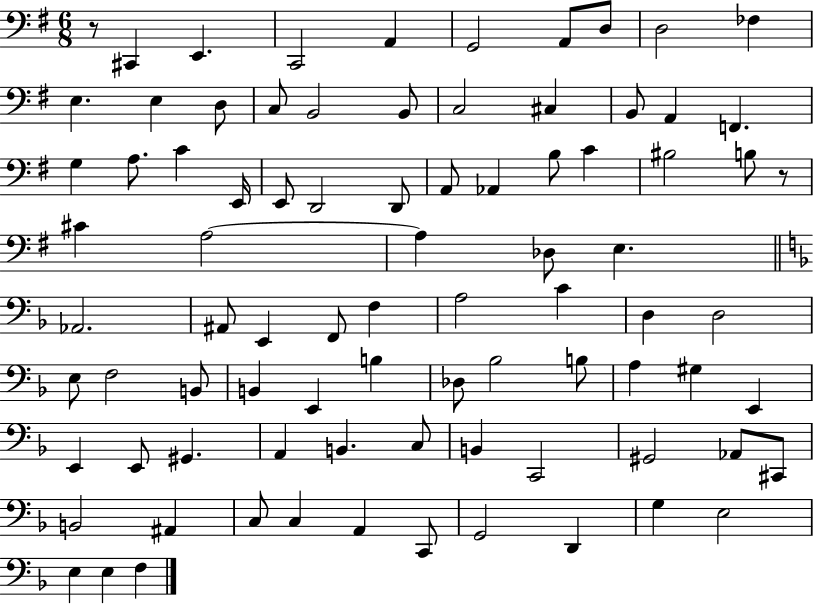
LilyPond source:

{
  \clef bass
  \numericTimeSignature
  \time 6/8
  \key g \major
  r8 cis,4 e,4. | c,2 a,4 | g,2 a,8 d8 | d2 fes4 | \break e4. e4 d8 | c8 b,2 b,8 | c2 cis4 | b,8 a,4 f,4. | \break g4 a8. c'4 e,16 | e,8 d,2 d,8 | a,8 aes,4 b8 c'4 | bis2 b8 r8 | \break cis'4 a2~ | a4 des8 e4. | \bar "||" \break \key f \major aes,2. | ais,8 e,4 f,8 f4 | a2 c'4 | d4 d2 | \break e8 f2 b,8 | b,4 e,4 b4 | des8 bes2 b8 | a4 gis4 e,4 | \break e,4 e,8 gis,4. | a,4 b,4. c8 | b,4 c,2 | gis,2 aes,8 cis,8 | \break b,2 ais,4 | c8 c4 a,4 c,8 | g,2 d,4 | g4 e2 | \break e4 e4 f4 | \bar "|."
}